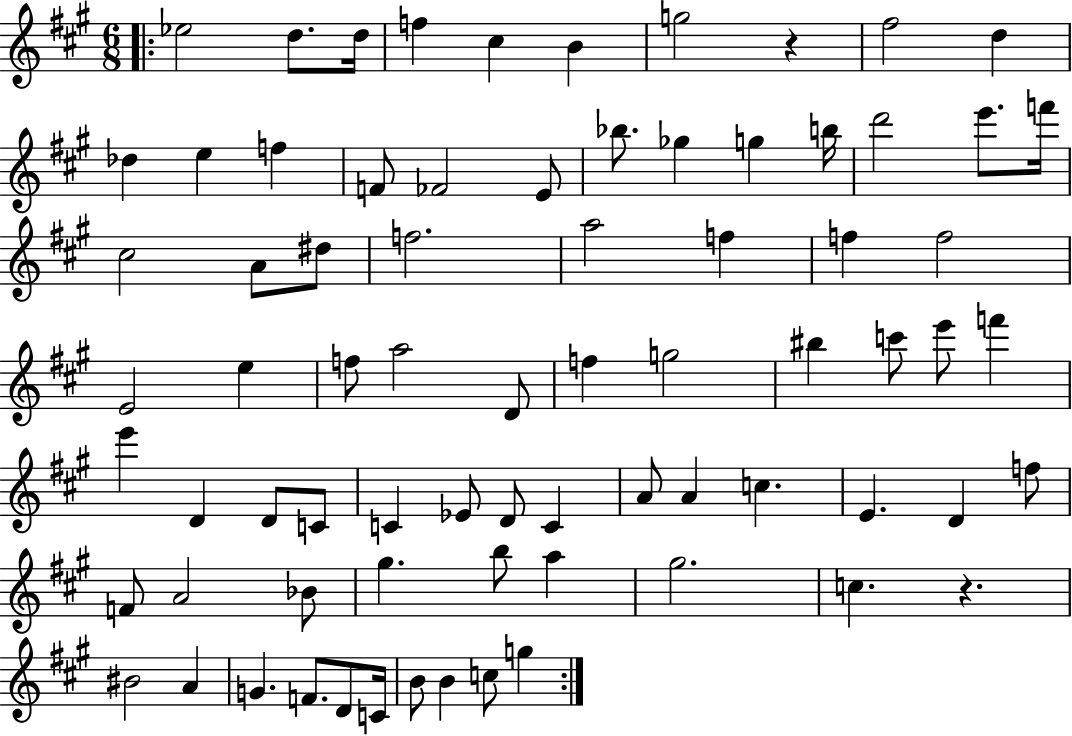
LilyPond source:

{
  \clef treble
  \numericTimeSignature
  \time 6/8
  \key a \major
  \repeat volta 2 { \bar ".|:" ees''2 d''8. d''16 | f''4 cis''4 b'4 | g''2 r4 | fis''2 d''4 | \break des''4 e''4 f''4 | f'8 fes'2 e'8 | bes''8. ges''4 g''4 b''16 | d'''2 e'''8. f'''16 | \break cis''2 a'8 dis''8 | f''2. | a''2 f''4 | f''4 f''2 | \break e'2 e''4 | f''8 a''2 d'8 | f''4 g''2 | bis''4 c'''8 e'''8 f'''4 | \break e'''4 d'4 d'8 c'8 | c'4 ees'8 d'8 c'4 | a'8 a'4 c''4. | e'4. d'4 f''8 | \break f'8 a'2 bes'8 | gis''4. b''8 a''4 | gis''2. | c''4. r4. | \break bis'2 a'4 | g'4. f'8. d'8 c'16 | b'8 b'4 c''8 g''4 | }
}